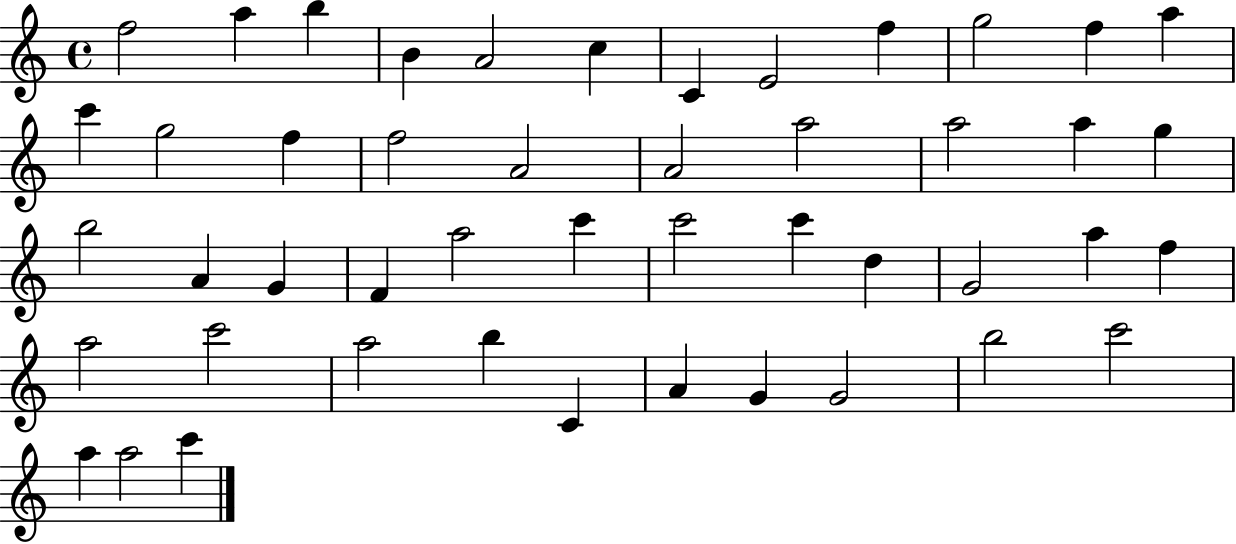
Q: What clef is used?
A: treble